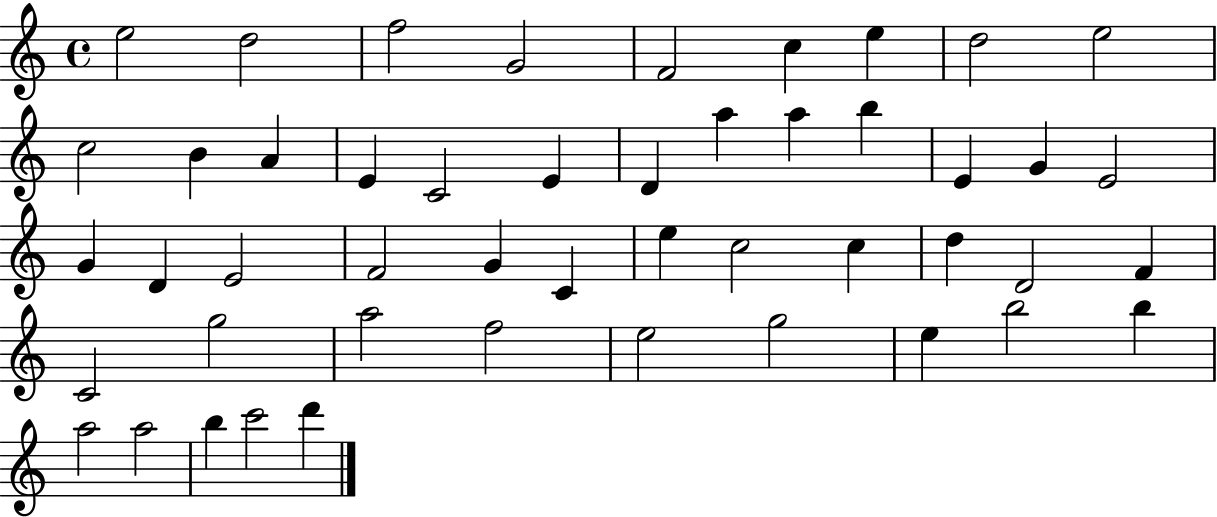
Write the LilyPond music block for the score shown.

{
  \clef treble
  \time 4/4
  \defaultTimeSignature
  \key c \major
  e''2 d''2 | f''2 g'2 | f'2 c''4 e''4 | d''2 e''2 | \break c''2 b'4 a'4 | e'4 c'2 e'4 | d'4 a''4 a''4 b''4 | e'4 g'4 e'2 | \break g'4 d'4 e'2 | f'2 g'4 c'4 | e''4 c''2 c''4 | d''4 d'2 f'4 | \break c'2 g''2 | a''2 f''2 | e''2 g''2 | e''4 b''2 b''4 | \break a''2 a''2 | b''4 c'''2 d'''4 | \bar "|."
}